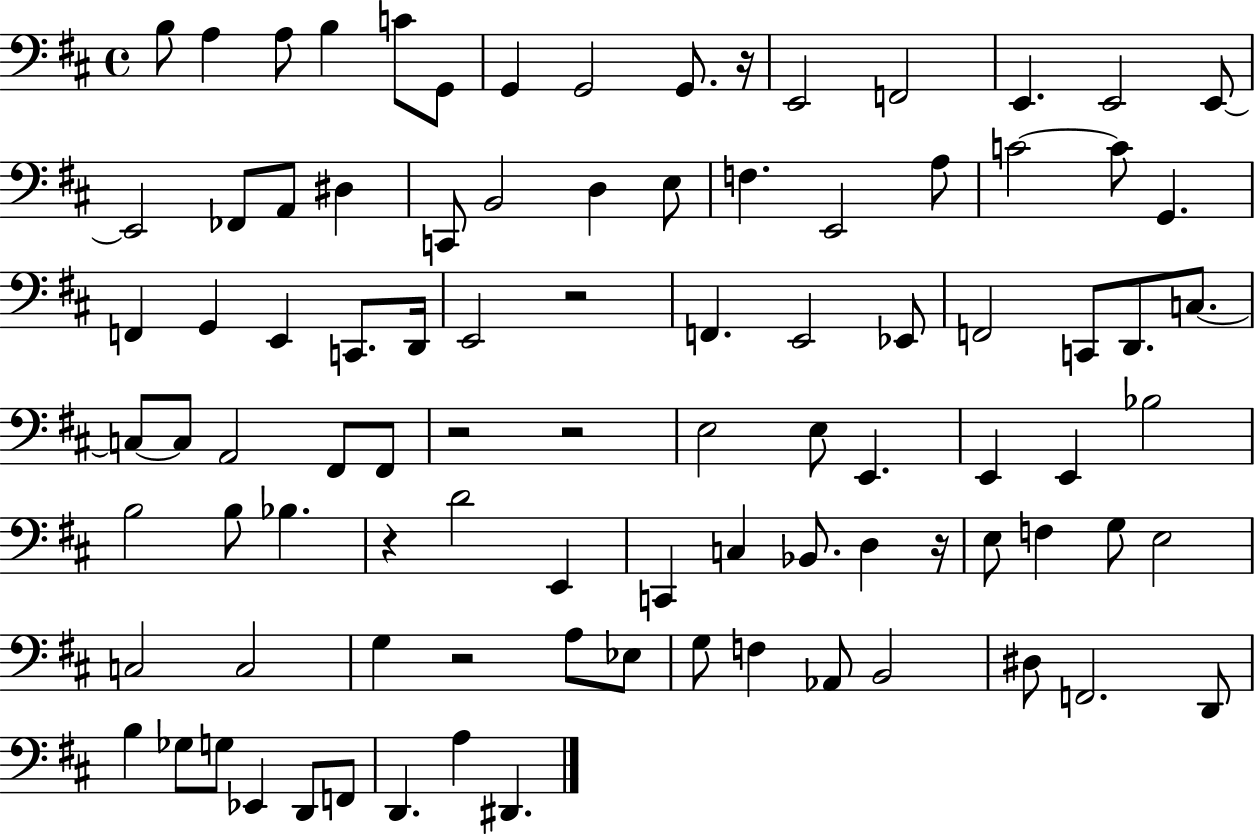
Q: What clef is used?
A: bass